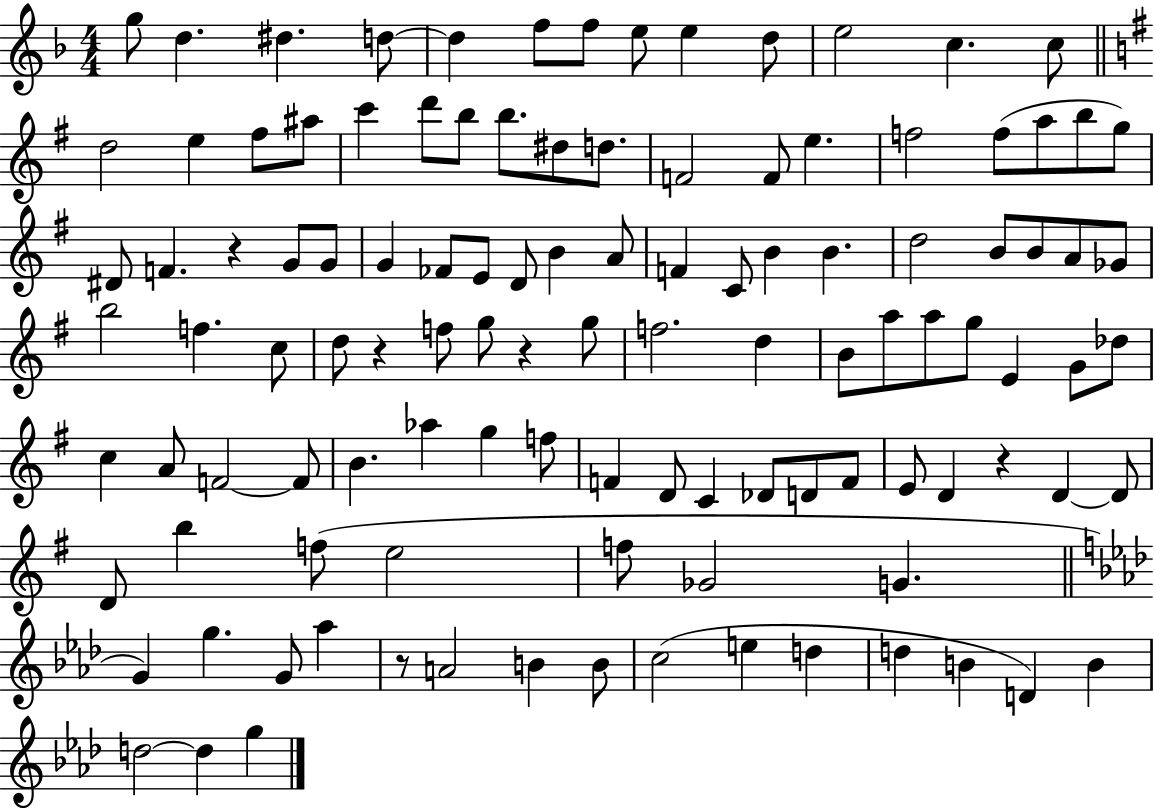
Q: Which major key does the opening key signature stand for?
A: F major